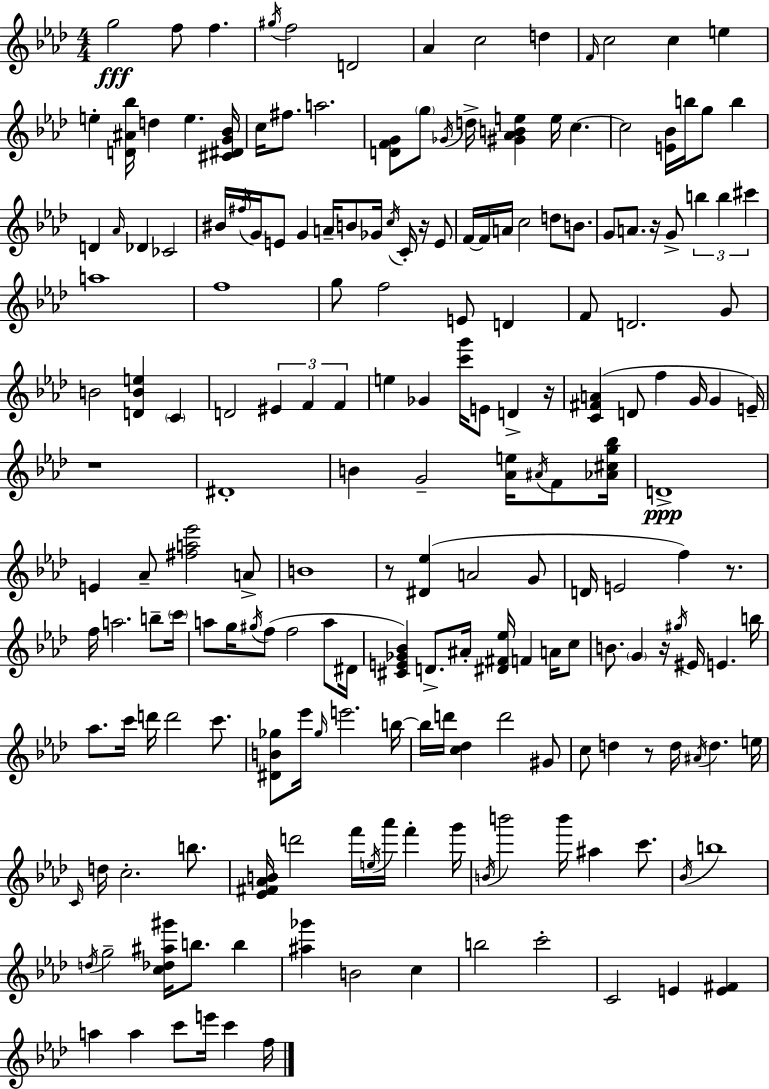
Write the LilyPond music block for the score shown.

{
  \clef treble
  \numericTimeSignature
  \time 4/4
  \key aes \major
  g''2\fff f''8 f''4. | \acciaccatura { gis''16 } f''2 d'2 | aes'4 c''2 d''4 | \grace { f'16 } c''2 c''4 e''4 | \break e''4-. <d' ais' bes''>16 d''4 e''4. <cis' dis' g' bes'>16 | c''16 fis''8. a''2. | <d' f' g'>8 \parenthesize g''8 \acciaccatura { ges'16 } d''16-> <gis' aes' b' e''>4 e''16 c''4.~ | c''2 <e' bes'>16 b''16 g''8 b''4 | \break d'4 \grace { aes'16 } des'4 ces'2 | bis'16 \acciaccatura { fis''16 } g'16 e'8 g'4 a'16-- b'8 ges'16 \acciaccatura { c''16 } c'16-. r16 e'8 | f'16~ f'16 a'16 c''2 d''8 b'8. | g'8 a'8. r16 g'8-> \tuplet 3/2 { b''4 b''4 cis'''4 } | \break a''1 | f''1 | g''8 f''2 e'8 d'4 | f'8 d'2. g'8 | \break b'2 <d' b' e''>4 \parenthesize c'4 | d'2 \tuplet 3/2 { eis'4 f'4 f'4 } | e''4 ges'4 <c''' g'''>16 e'8 d'4-> r16 | <c' fis' a'>4( d'8 f''4 g'16 g'4 e'16--) | \break r1 | dis'1-. | b'4 g'2-- <aes' e''>16 \acciaccatura { ais'16 } f'8 <aes' cis'' g'' bes''>16 | d'1->\ppp | \break e'4 aes'8-- <fis'' a'' ees'''>2 a'8-> | b'1 | r8 <dis' ees''>4( a'2 g'8 | d'16 e'2 f''4) r8. | \break f''16 a''2. b''8-- \parenthesize c'''16 | a''8 g''16 \acciaccatura { gis''16 }( f''8 f''2 a''8 dis'16 | <cis' e' ges' bes'>4) d'8.-> ais'16-. <dis' fis' ees''>16 f'4 a'16 c''8 | b'8. \parenthesize g'4 r16 \acciaccatura { gis''16 } eis'16 e'4. b''16 | \break aes''8. c'''16 d'''16 d'''2 c'''8. | <dis' b' ges''>8 ees'''16 \grace { ges''16 } e'''2. b''16~ | b''16 d'''16 <c'' des''>4 d'''2 gis'8 | c''8 d''4 r8 d''16 \acciaccatura { ais'16 } d''4. e''16 | \break \grace { c'16 } d''16 c''2.-. b''8. | <ees' fis' aes' b'>16 d'''2 f'''16 \acciaccatura { e''16 } aes'''16 f'''4-. g'''16 | \acciaccatura { b'16 } b'''2 b'''16 ais''4 c'''8. | \acciaccatura { bes'16 } b''1 | \break \acciaccatura { d''16 } g''2-- <c'' des'' ais'' gis'''>16 b''8. b''4 | <ais'' ges'''>4 b'2 c''4 | b''2 c'''2-. | c'2 e'4 <e' fis'>4 | \break a''4 a''4 c'''8 e'''16 c'''4 f''16 | \bar "|."
}